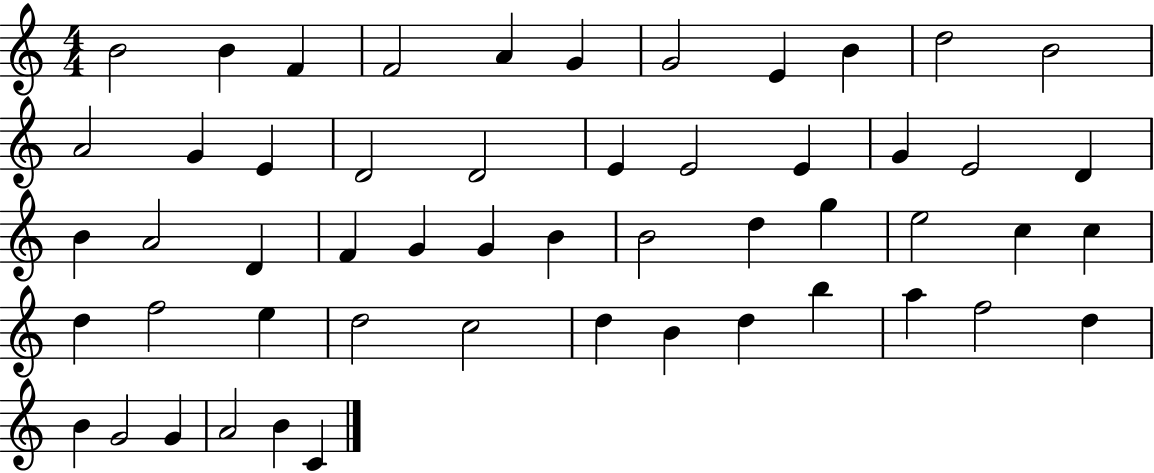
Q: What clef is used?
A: treble